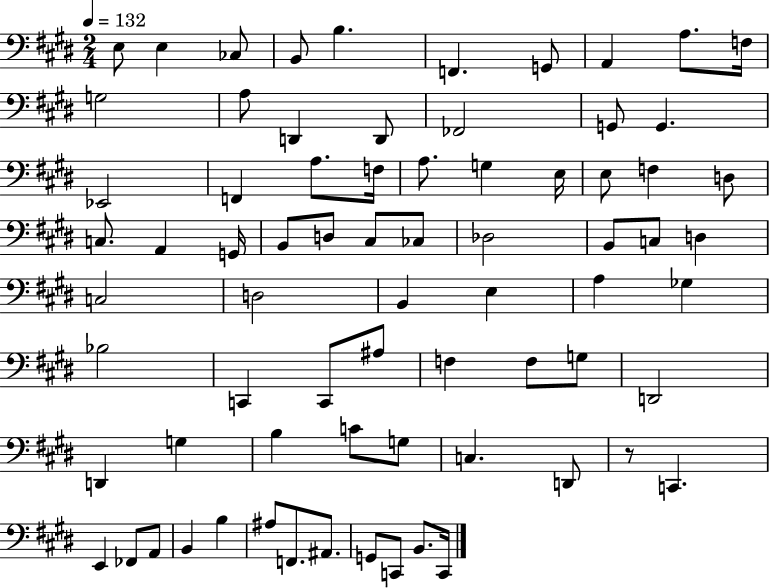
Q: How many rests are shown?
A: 1